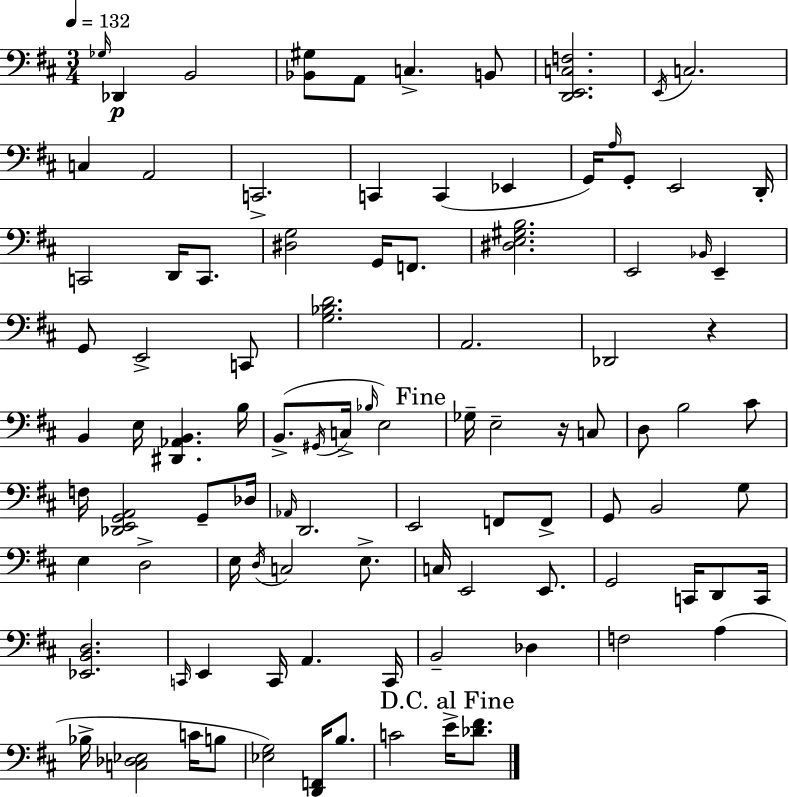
{
  \clef bass
  \numericTimeSignature
  \time 3/4
  \key d \major
  \tempo 4 = 132
  \grace { ges16 }\p des,4 b,2 | <bes, gis>8 a,8 c4.-> b,8 | <d, e, c f>2. | \acciaccatura { e,16 } c2. | \break c4 a,2 | c,2.-> | c,4 c,4( ees,4 | g,16) \grace { a16 } g,8-. e,2 d,16-. | \break c,2 d,16 c,8. | <dis g>2 g,16 f,8. | <dis e gis b>2. | e,2 \grace { bes,16 } e,4-- | \break g,8 e,2-> c,8 | <g bes d'>2. | a,2. | des,2 r4 | \break b,4 e16 <dis, aes, b,>4. b16 | b,8.->( \acciaccatura { gis,16 } c16-> \grace { bes16 } e2) | \once \override Score.RehearsalMark.break-visibility = #begin-of-line-invisible \once \override Score.RehearsalMark.self-alignment-X = #RIGHT \mark "Fine" ges16-- e2-- r16 c8 | d8 b2 cis'8 | \break f16 <des, e, g, a,>2 g,8-- des16 | \grace { aes,16 } d,2. | e,2 f,8 f,8-> | g,8 b,2 g8 | \break e4 d2-> | e16 \acciaccatura { d16 } c2 e8.-> | c16 e,2 e,8. | g,2 c,16 d,8 c,16 | \break <ees, b, d>2. | \grace { c,16 } e,4 c,16 a,4. c,16 | b,2-- des4 | f2 a4( | \break bes16-> <c des ees>2 c'16 b8 | <ees g>2) <d, f,>16 b8. | c'2 e'16-> <des' fis'>8. | \once \override Score.RehearsalMark.break-visibility = #begin-of-line-invisible \once \override Score.RehearsalMark.self-alignment-X = #RIGHT \mark "D.C. al Fine" \bar "|."
}